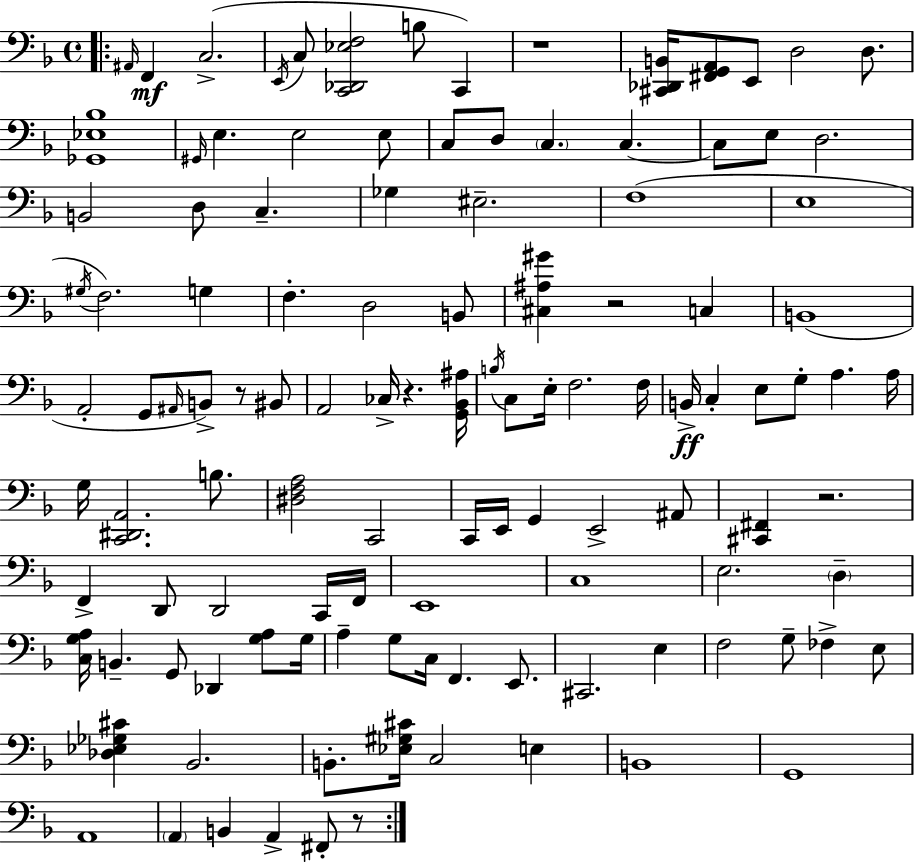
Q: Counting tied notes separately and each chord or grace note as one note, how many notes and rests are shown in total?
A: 116